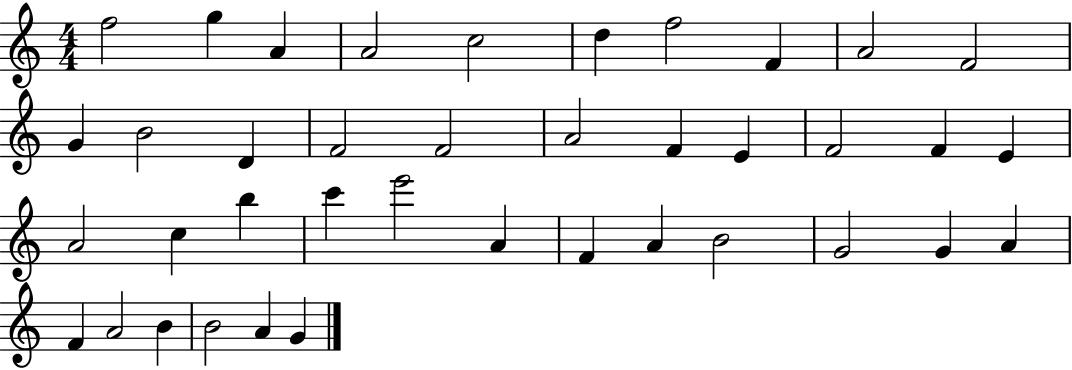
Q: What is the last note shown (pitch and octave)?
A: G4